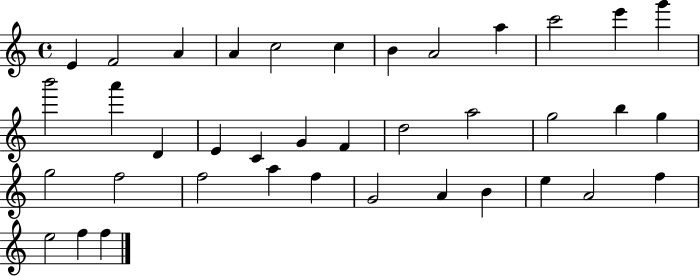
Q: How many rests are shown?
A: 0